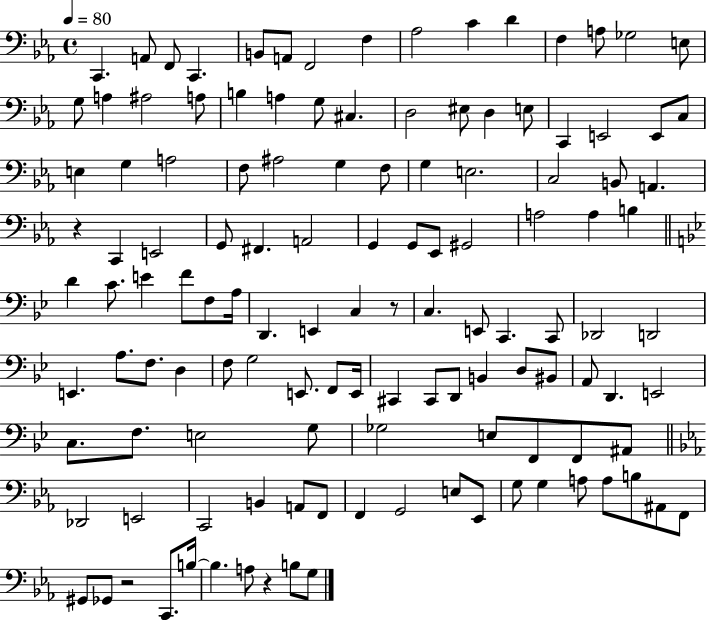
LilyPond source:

{
  \clef bass
  \time 4/4
  \defaultTimeSignature
  \key ees \major
  \tempo 4 = 80
  c,4. a,8 f,8 c,4. | b,8 a,8 f,2 f4 | aes2 c'4 d'4 | f4 a8 ges2 e8 | \break g8 a4 ais2 a8 | b4 a4 g8 cis4. | d2 eis8 d4 e8 | c,4 e,2 e,8 c8 | \break e4 g4 a2 | f8 ais2 g4 f8 | g4 e2. | c2 b,8 a,4. | \break r4 c,4 e,2 | g,8 fis,4. a,2 | g,4 g,8 ees,8 gis,2 | a2 a4 b4 | \break \bar "||" \break \key bes \major d'4 c'8. e'4 f'8 f8 a16 | d,4. e,4 c4 r8 | c4. e,8 c,4. c,8 | des,2 d,2 | \break e,4. a8. f8. d4 | f8 g2 e,8. f,8 e,16 | cis,4 cis,8 d,8 b,4 d8 bis,8 | a,8 d,4. e,2 | \break c8. f8. e2 g8 | ges2 e8 f,8 f,8 ais,8 | \bar "||" \break \key ees \major des,2 e,2 | c,2 b,4 a,8 f,8 | f,4 g,2 e8 ees,8 | g8 g4 a8 a8 b8 ais,8 f,8 | \break gis,8 ges,8 r2 c,8. b16~ | b4. a8 r4 b8 g8 | \bar "|."
}